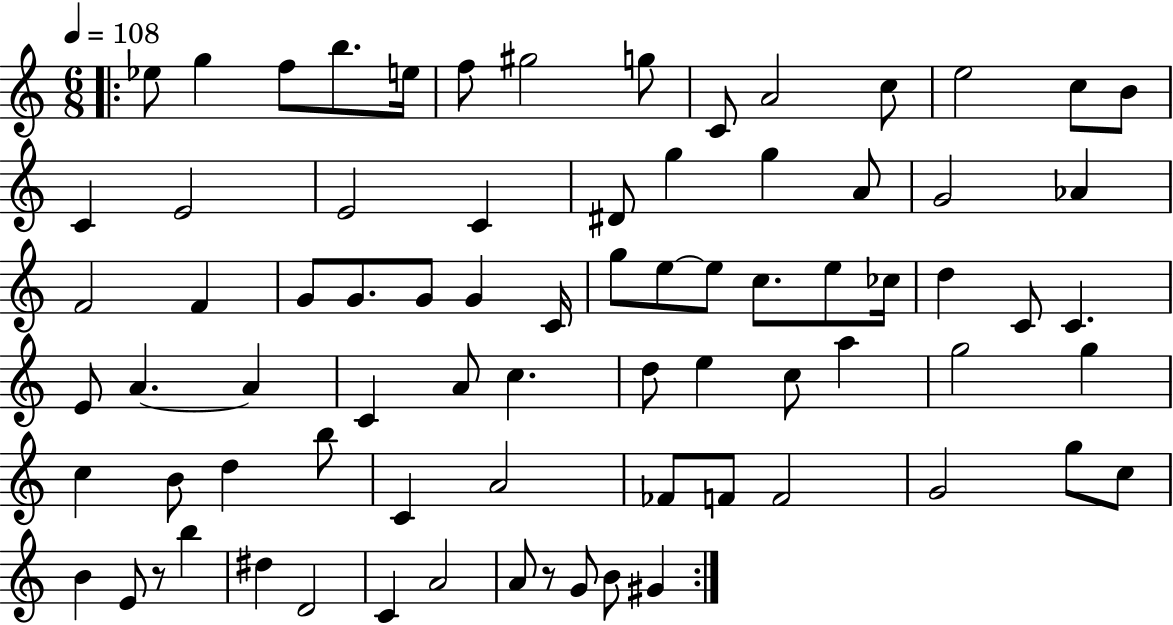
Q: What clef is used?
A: treble